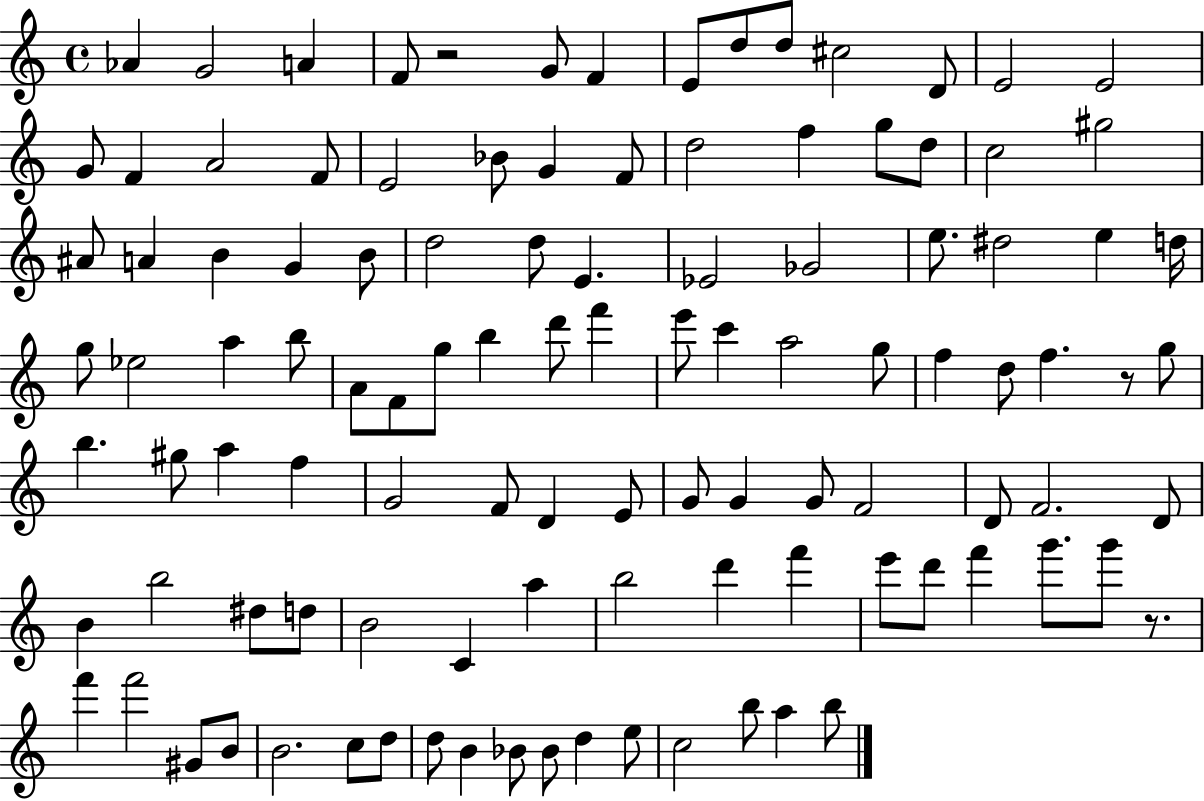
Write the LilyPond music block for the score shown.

{
  \clef treble
  \time 4/4
  \defaultTimeSignature
  \key c \major
  aes'4 g'2 a'4 | f'8 r2 g'8 f'4 | e'8 d''8 d''8 cis''2 d'8 | e'2 e'2 | \break g'8 f'4 a'2 f'8 | e'2 bes'8 g'4 f'8 | d''2 f''4 g''8 d''8 | c''2 gis''2 | \break ais'8 a'4 b'4 g'4 b'8 | d''2 d''8 e'4. | ees'2 ges'2 | e''8. dis''2 e''4 d''16 | \break g''8 ees''2 a''4 b''8 | a'8 f'8 g''8 b''4 d'''8 f'''4 | e'''8 c'''4 a''2 g''8 | f''4 d''8 f''4. r8 g''8 | \break b''4. gis''8 a''4 f''4 | g'2 f'8 d'4 e'8 | g'8 g'4 g'8 f'2 | d'8 f'2. d'8 | \break b'4 b''2 dis''8 d''8 | b'2 c'4 a''4 | b''2 d'''4 f'''4 | e'''8 d'''8 f'''4 g'''8. g'''8 r8. | \break f'''4 f'''2 gis'8 b'8 | b'2. c''8 d''8 | d''8 b'4 bes'8 bes'8 d''4 e''8 | c''2 b''8 a''4 b''8 | \break \bar "|."
}